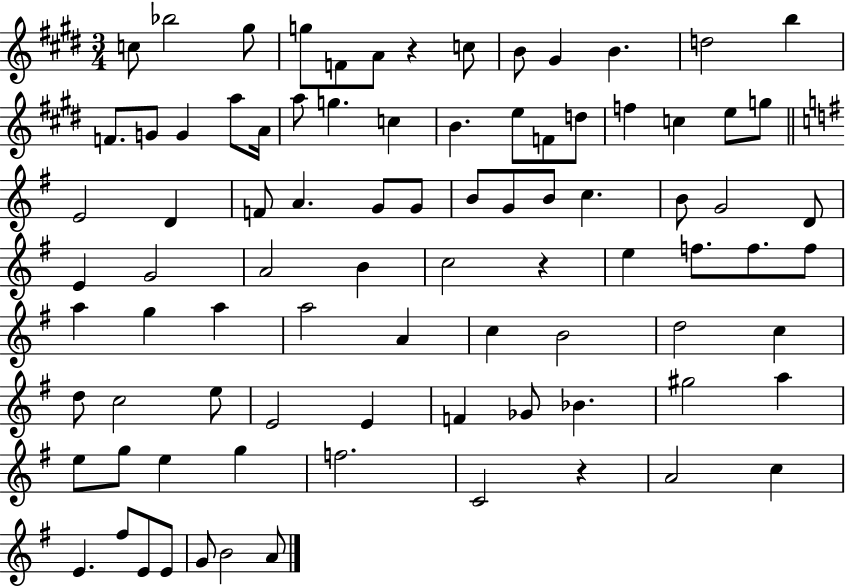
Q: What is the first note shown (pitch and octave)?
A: C5